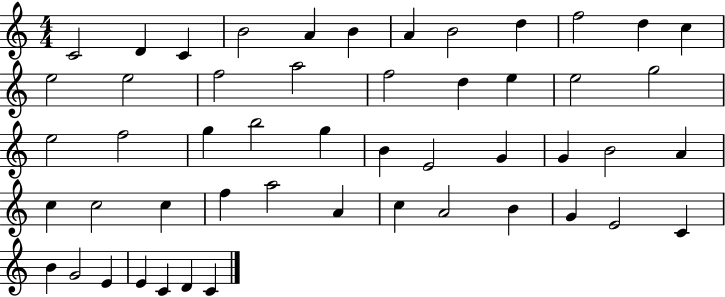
C4/h D4/q C4/q B4/h A4/q B4/q A4/q B4/h D5/q F5/h D5/q C5/q E5/h E5/h F5/h A5/h F5/h D5/q E5/q E5/h G5/h E5/h F5/h G5/q B5/h G5/q B4/q E4/h G4/q G4/q B4/h A4/q C5/q C5/h C5/q F5/q A5/h A4/q C5/q A4/h B4/q G4/q E4/h C4/q B4/q G4/h E4/q E4/q C4/q D4/q C4/q